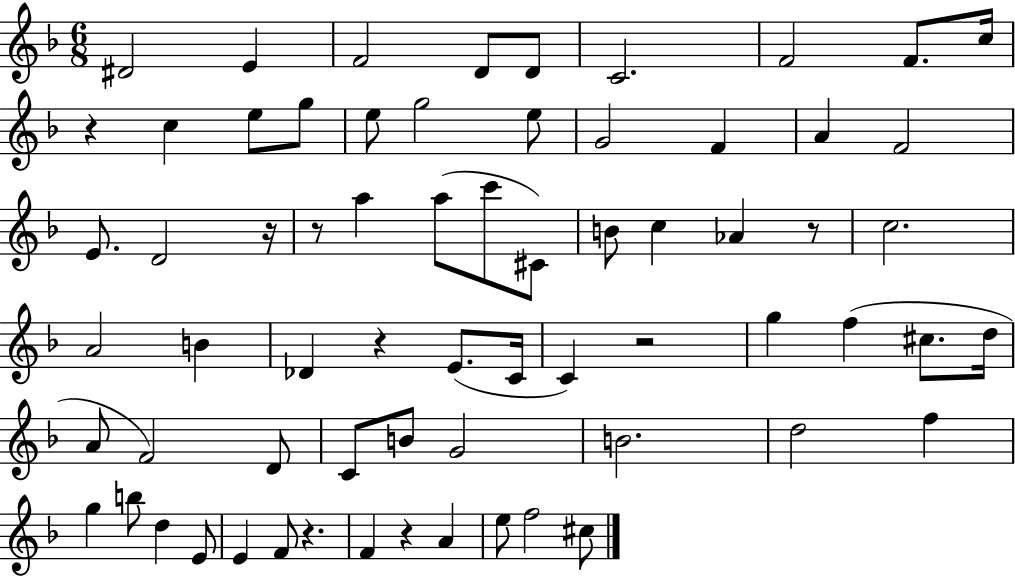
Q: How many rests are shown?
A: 8